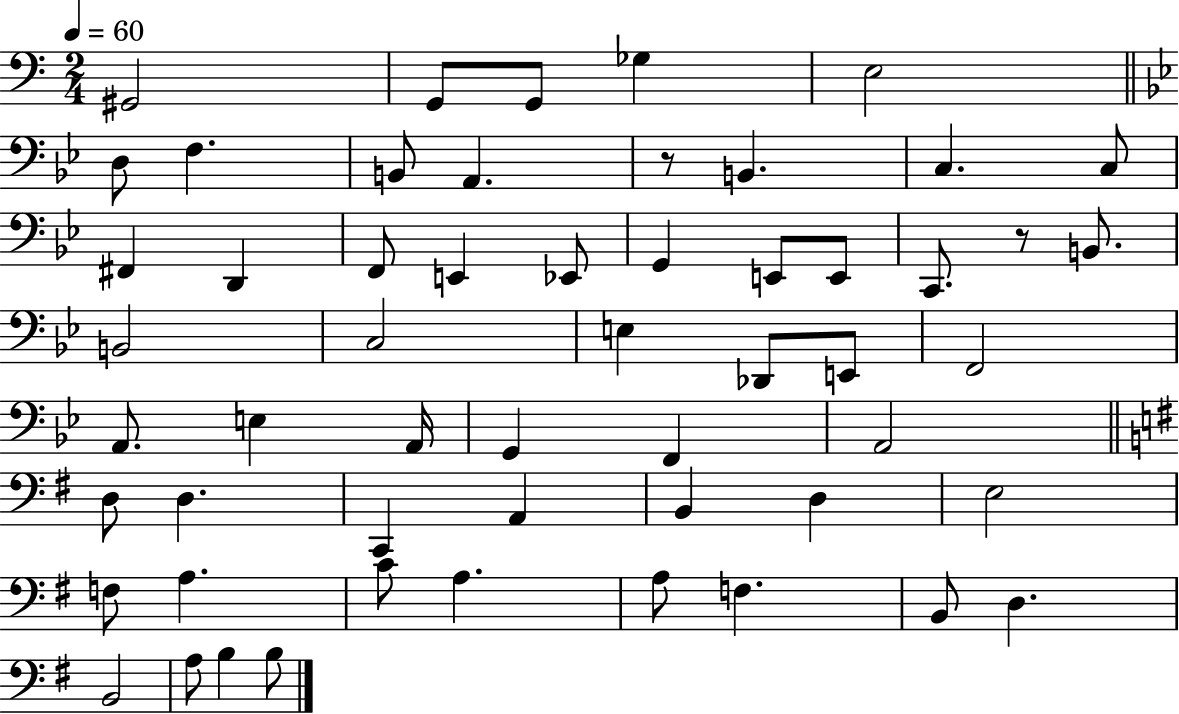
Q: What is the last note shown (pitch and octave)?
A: B3